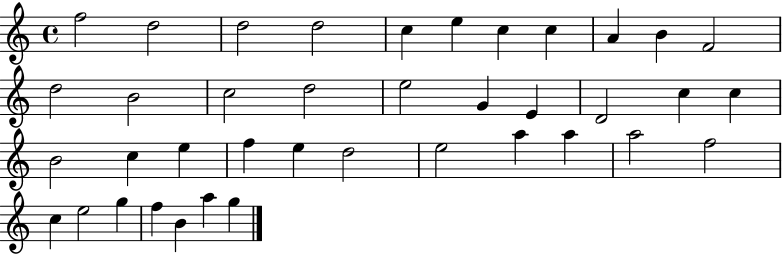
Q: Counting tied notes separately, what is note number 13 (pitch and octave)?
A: B4